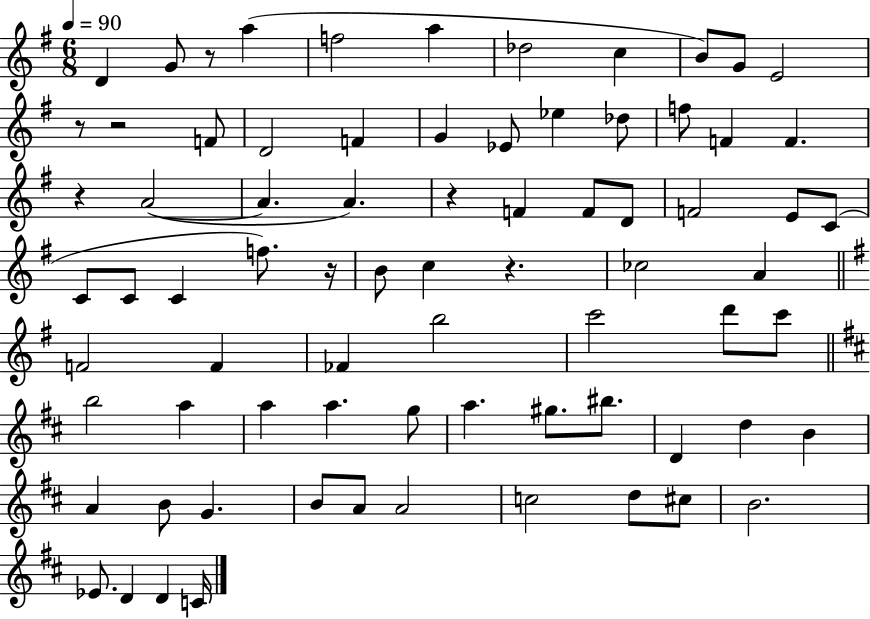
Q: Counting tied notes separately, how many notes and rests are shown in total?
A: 76